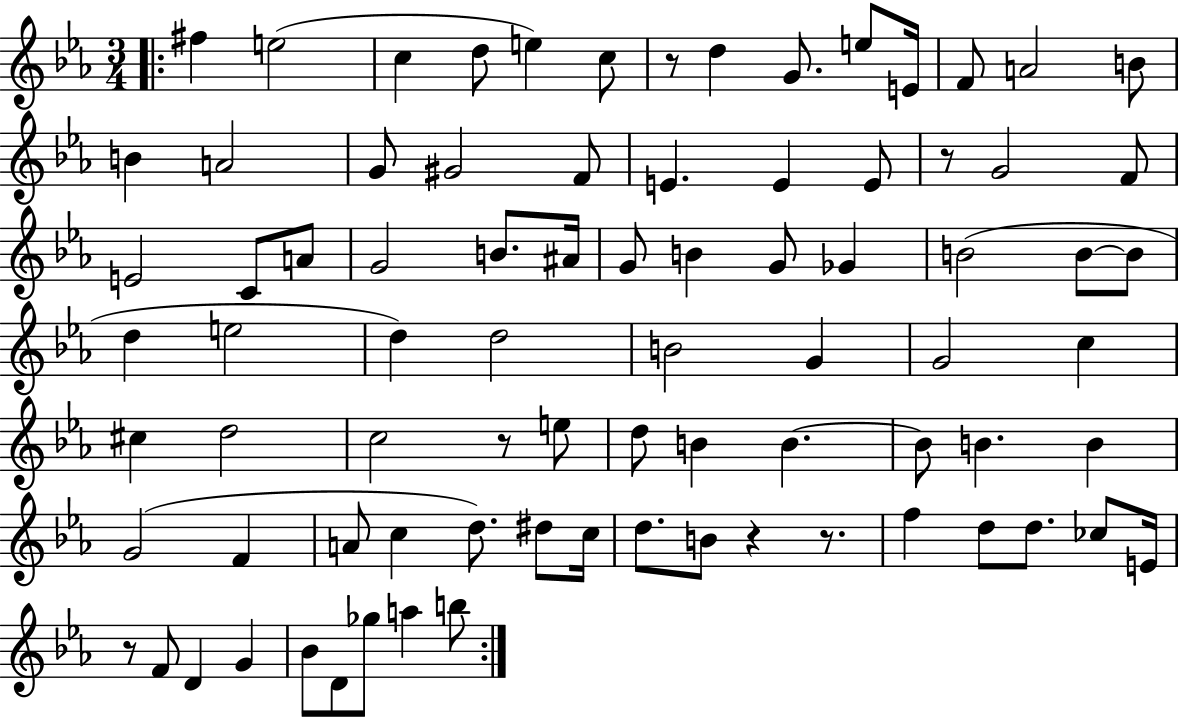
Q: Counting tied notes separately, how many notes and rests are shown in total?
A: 82